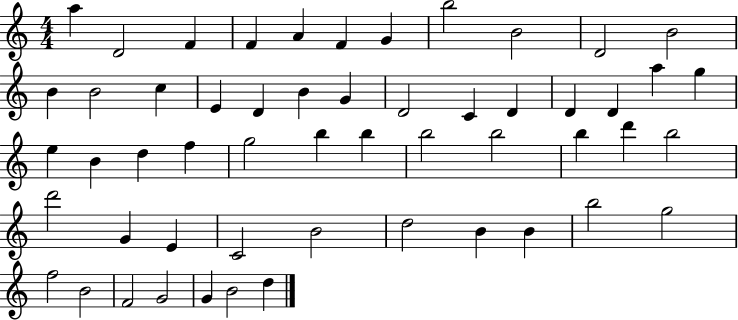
{
  \clef treble
  \numericTimeSignature
  \time 4/4
  \key c \major
  a''4 d'2 f'4 | f'4 a'4 f'4 g'4 | b''2 b'2 | d'2 b'2 | \break b'4 b'2 c''4 | e'4 d'4 b'4 g'4 | d'2 c'4 d'4 | d'4 d'4 a''4 g''4 | \break e''4 b'4 d''4 f''4 | g''2 b''4 b''4 | b''2 b''2 | b''4 d'''4 b''2 | \break d'''2 g'4 e'4 | c'2 b'2 | d''2 b'4 b'4 | b''2 g''2 | \break f''2 b'2 | f'2 g'2 | g'4 b'2 d''4 | \bar "|."
}